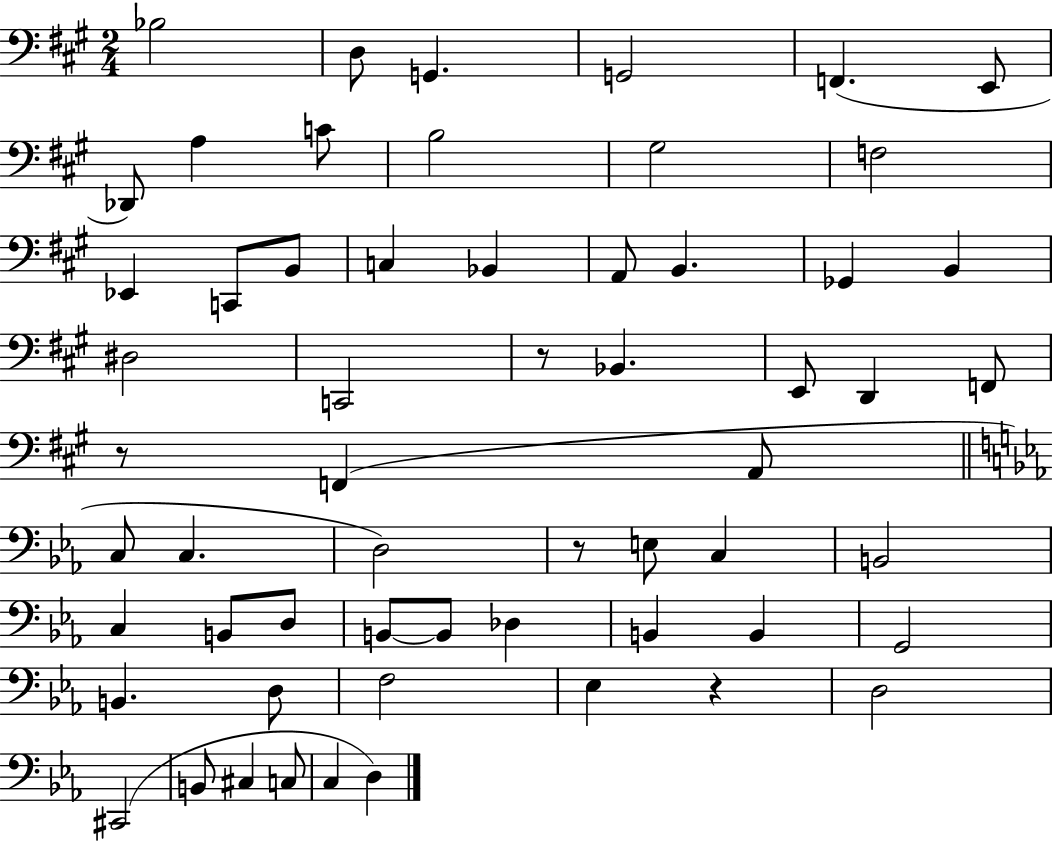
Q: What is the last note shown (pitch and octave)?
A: D3